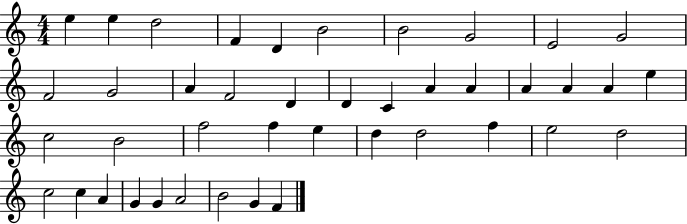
{
  \clef treble
  \numericTimeSignature
  \time 4/4
  \key c \major
  e''4 e''4 d''2 | f'4 d'4 b'2 | b'2 g'2 | e'2 g'2 | \break f'2 g'2 | a'4 f'2 d'4 | d'4 c'4 a'4 a'4 | a'4 a'4 a'4 e''4 | \break c''2 b'2 | f''2 f''4 e''4 | d''4 d''2 f''4 | e''2 d''2 | \break c''2 c''4 a'4 | g'4 g'4 a'2 | b'2 g'4 f'4 | \bar "|."
}